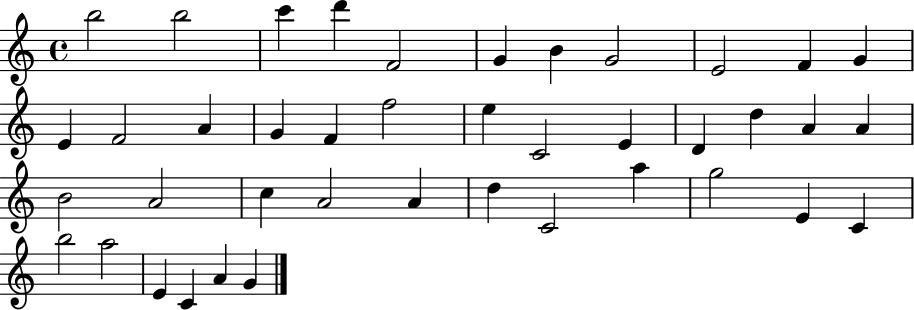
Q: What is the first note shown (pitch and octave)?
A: B5